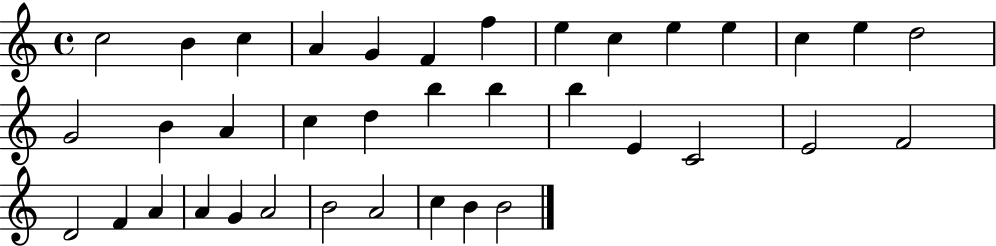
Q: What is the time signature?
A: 4/4